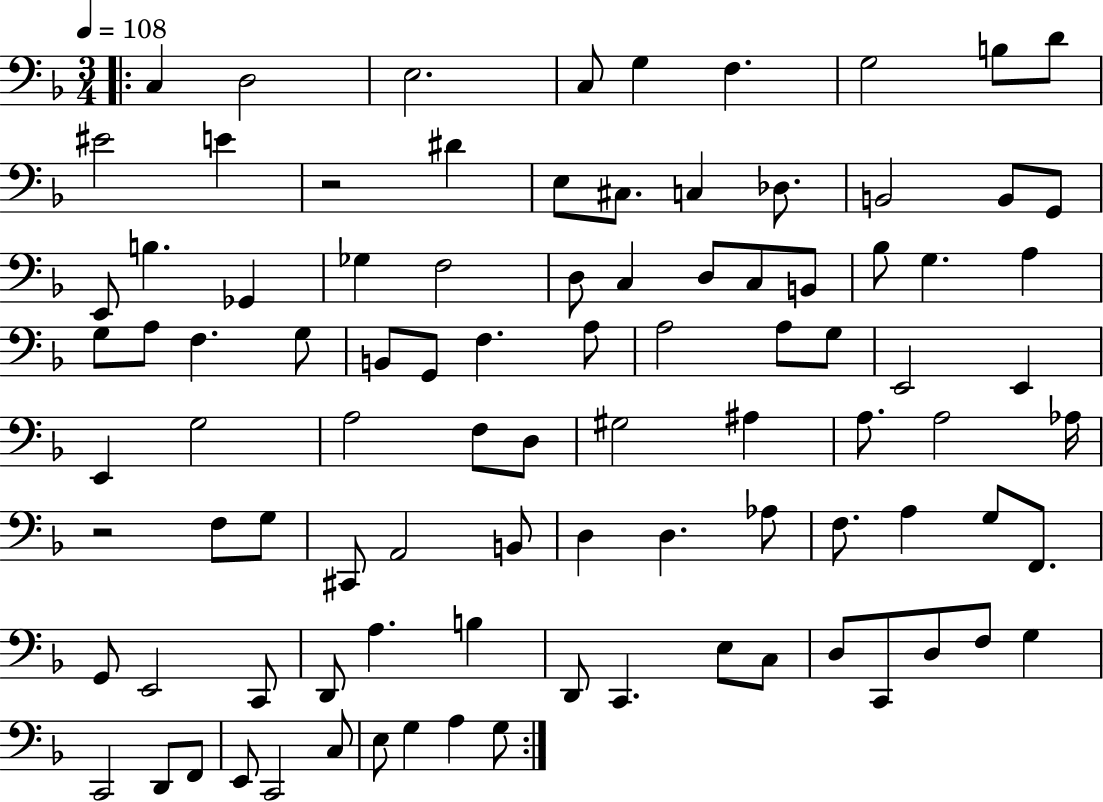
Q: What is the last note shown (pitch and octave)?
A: G3